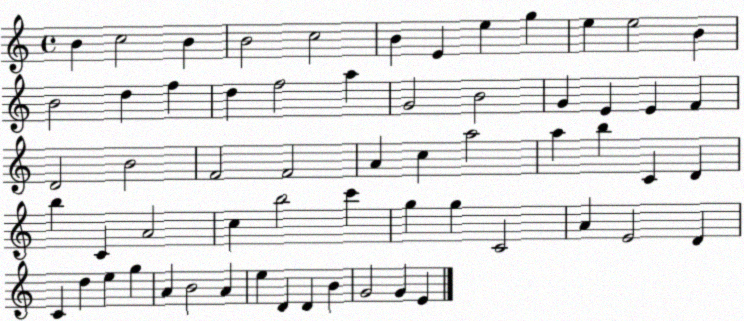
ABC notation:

X:1
T:
M:C
L:1/8
K:C
B2 c4 B2 | B4 c4 | B2 E2 e2 g2 | e2 e4 B2 |
B4 d2 f2 | d2 f4 a2 | G4 B4 | G2 E2 E2 F2 |
D4 B4 | F4 F4 | A2 c2 a4 | a2 b2 C2 D2 |
b2 C2 A4 | c2 b4 c'2 | g2 g2 C4 | A2 E4 D2 |
C2 d2 e2 g2 | A2 B4 A2 | e2 D2 D2 B2 | G4 G2 E2 |]